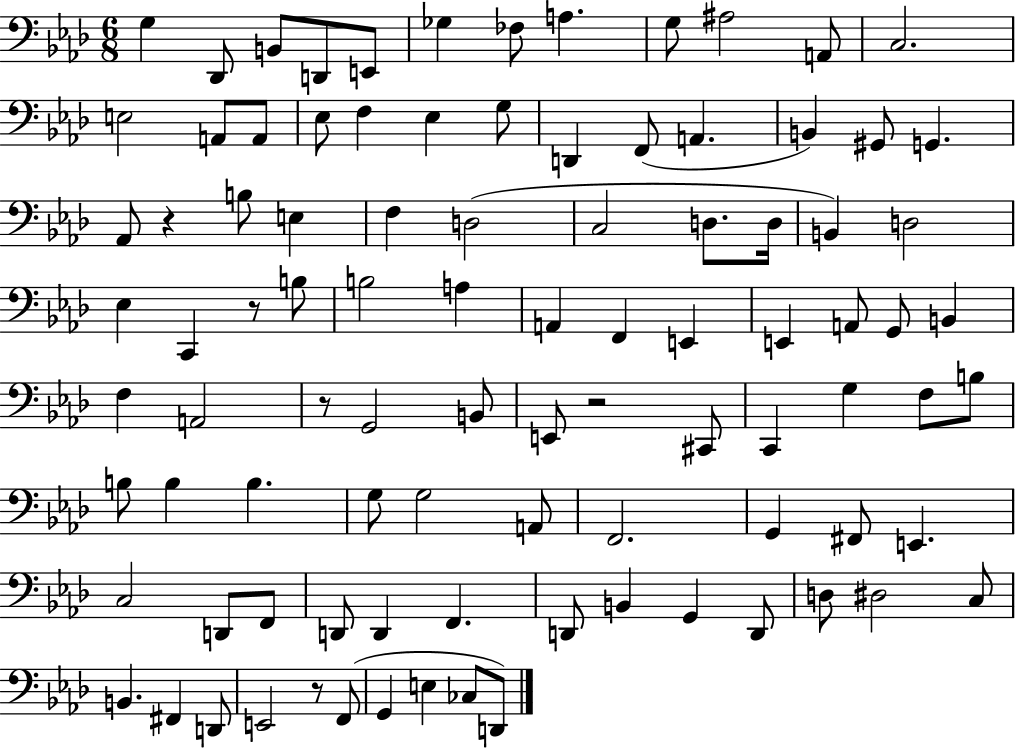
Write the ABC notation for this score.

X:1
T:
M:6/8
L:1/8
K:Ab clef=bass
G,2 D,, =B,, =D,, =E,, | _G,2 _F, =A,3 | G, ^A,4 =A,, | C,6 |
=E,4 =A,, =A,, | E, F,2 E,2 G, | =D,,2 (F,, =A,,3 | =B,,2) ^G,, =G,,3 |
A,, z2 =B, =E,2 | F,2 (=D,4 | C,4 =D,3/2 =D,/2 | =B,,2) =D,4 |
E,2 C,,2 z =B, | =B,4 =A,2 | =A,,2 F,,2 =E,,2 | =E,,2 =A,, G,, =B,,2 |
F,2 =A,,4 | z G,,4 =B,, | =E,, z4 ^C,, | C,,2 G,2 F, =B, |
=B, =B,2 =B,3 | G, G,4 =A,, | F,,6 | G,,2 ^F,, =E,,3 |
C,4 =D,, F,, | =D,, =D,,2 F,,3 | =D,, =B,,2 G,,2 =D,, | =D, ^D,4 C, |
=B,,3 ^F,,2 =D,, | =E,,4 z (F,, | G,,2 =E,2 _C, =D,,) |]